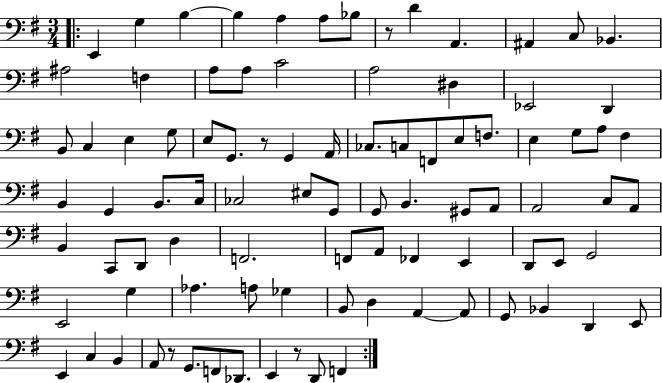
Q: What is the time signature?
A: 3/4